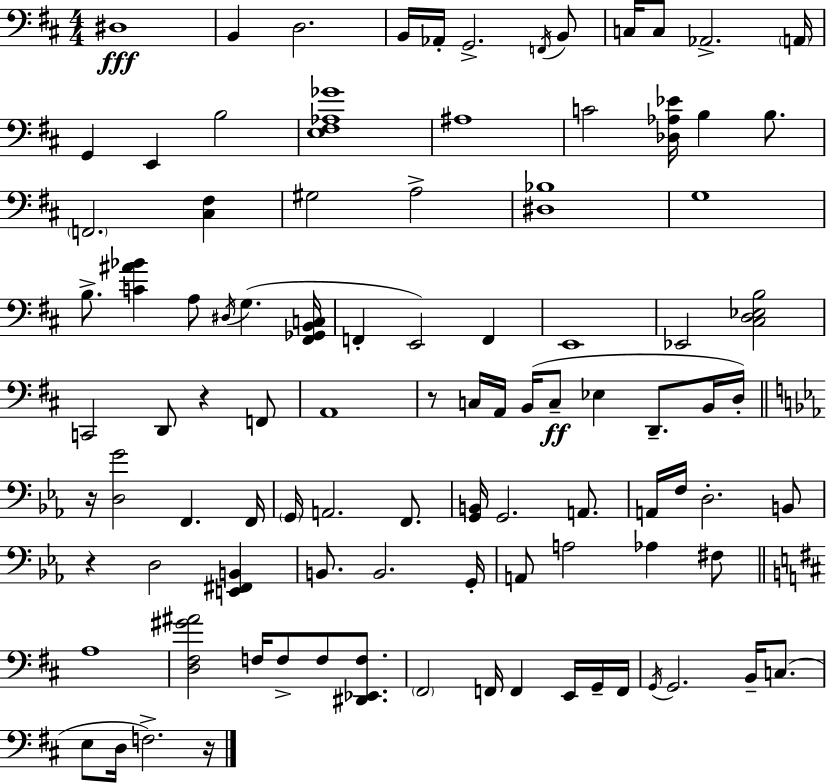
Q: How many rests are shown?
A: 5